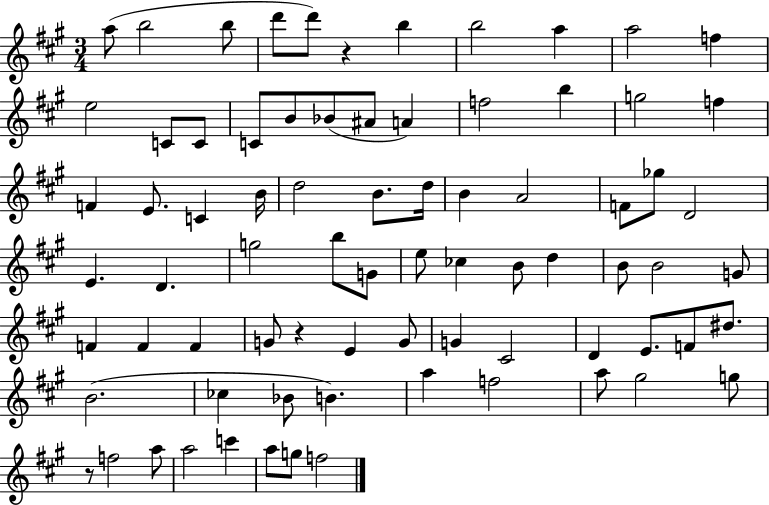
{
  \clef treble
  \numericTimeSignature
  \time 3/4
  \key a \major
  a''8( b''2 b''8 | d'''8 d'''8) r4 b''4 | b''2 a''4 | a''2 f''4 | \break e''2 c'8 c'8 | c'8 b'8 bes'8( ais'8 a'4) | f''2 b''4 | g''2 f''4 | \break f'4 e'8. c'4 b'16 | d''2 b'8. d''16 | b'4 a'2 | f'8 ges''8 d'2 | \break e'4. d'4. | g''2 b''8 g'8 | e''8 ces''4 b'8 d''4 | b'8 b'2 g'8 | \break f'4 f'4 f'4 | g'8 r4 e'4 g'8 | g'4 cis'2 | d'4 e'8. f'8 dis''8. | \break b'2.( | ces''4 bes'8 b'4.) | a''4 f''2 | a''8 gis''2 g''8 | \break r8 f''2 a''8 | a''2 c'''4 | a''8 g''8 f''2 | \bar "|."
}